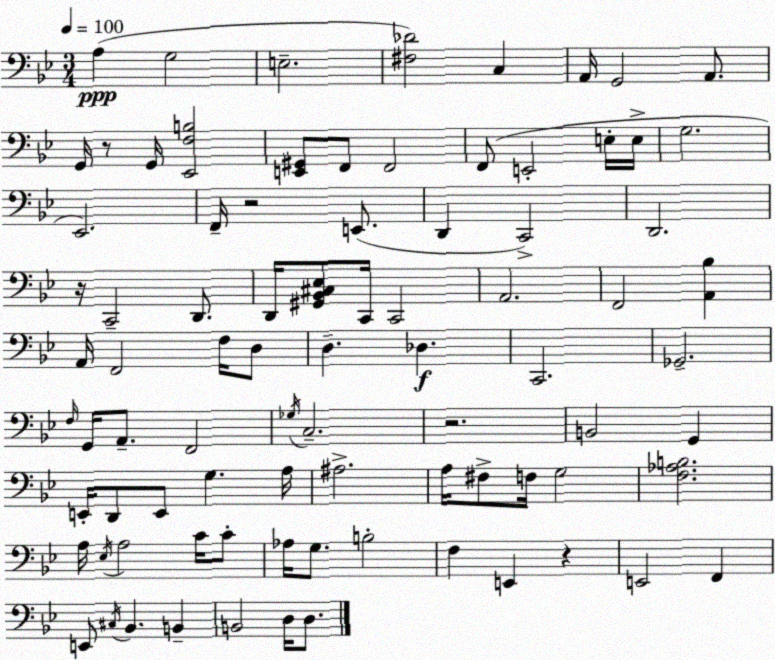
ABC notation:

X:1
T:
M:3/4
L:1/8
Q:1/4=100
K:Bb clef=bass
(!ppp!A,2 G,4 | !tenuto!=E,6 | [^F,_D]4) C,2 | A,,/2 G,,4 A,,3/2 |
G,,/2 z G,,/2 [E,,F,=B,]4 | [=E,,^G,,] F,, F,,4 | (F,, .=E,,4 .=E,/2 !accent!=E,/2 | G,6 |
E,,6) | !tenuto!F,,/2 z4 (=E,,3/2 | D,,2 !accent!C,,4) | D,,6 |
z/2 !tenuto!C,,4 D,,3/2 | D,,/2 [^G,,B,,^C,E,] =C,,/2 =C,,4 | A,,6 | F,,4 [A,,B,]2 |
A,,/2 F,,4 F,/2 D, | !tenuto!D,3 !f!_D,3 | C,,6 | !tenuto!_G,,6 |
{F,/2} G,,/2 !tenuto!A,,3/2 F,,4 | {/_G,/2} !tenuto!C,6 | z6 | =B,,4 G,,2 |
.=E,,/2 D,, =E,, G,3 A,/2 | !accent!^A,6 | A,/2 !accent!^F, =F,/2 G,4 | [F,_A,=B,]6 |
A,/2 {/E,/2} A,4 C/2 .C | _A,/2 G,3/2 .=B,4 | F,2 =E,,2 z2 | =E,,4 F,,2 |
=E,, {/^C,/2} B,,3 !tenuto!=B,,2 | =B,,4 D,/2 D,3/2 |]